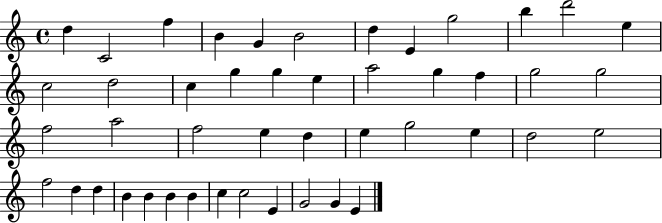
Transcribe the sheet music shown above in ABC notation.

X:1
T:
M:C
L:1/8
K:C
d2 C4 f2 | B2 G2 B4 | d2 E2 g4 | b2 d'4 e2 |
c4 d4 | c2 g2 g2 e2 | a4 g2 f2 | g4 g4 |
f4 a4 | f4 e2 d2 | e2 g4 e2 | d4 e4 |
f4 d2 d2 | B2 B2 B2 B2 | c2 c4 E2 | G4 G2 E2 |]